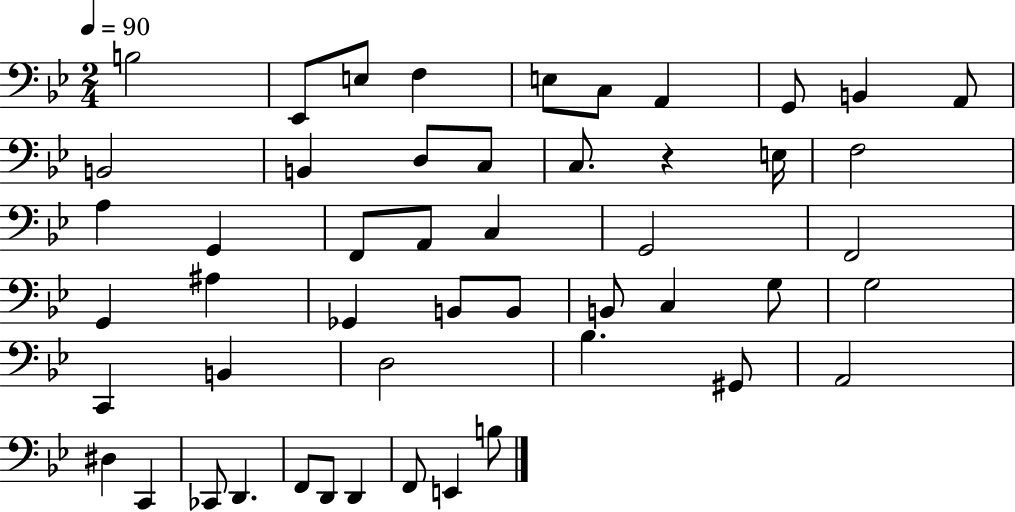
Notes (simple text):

B3/h Eb2/e E3/e F3/q E3/e C3/e A2/q G2/e B2/q A2/e B2/h B2/q D3/e C3/e C3/e. R/q E3/s F3/h A3/q G2/q F2/e A2/e C3/q G2/h F2/h G2/q A#3/q Gb2/q B2/e B2/e B2/e C3/q G3/e G3/h C2/q B2/q D3/h Bb3/q. G#2/e A2/h D#3/q C2/q Cb2/e D2/q. F2/e D2/e D2/q F2/e E2/q B3/e